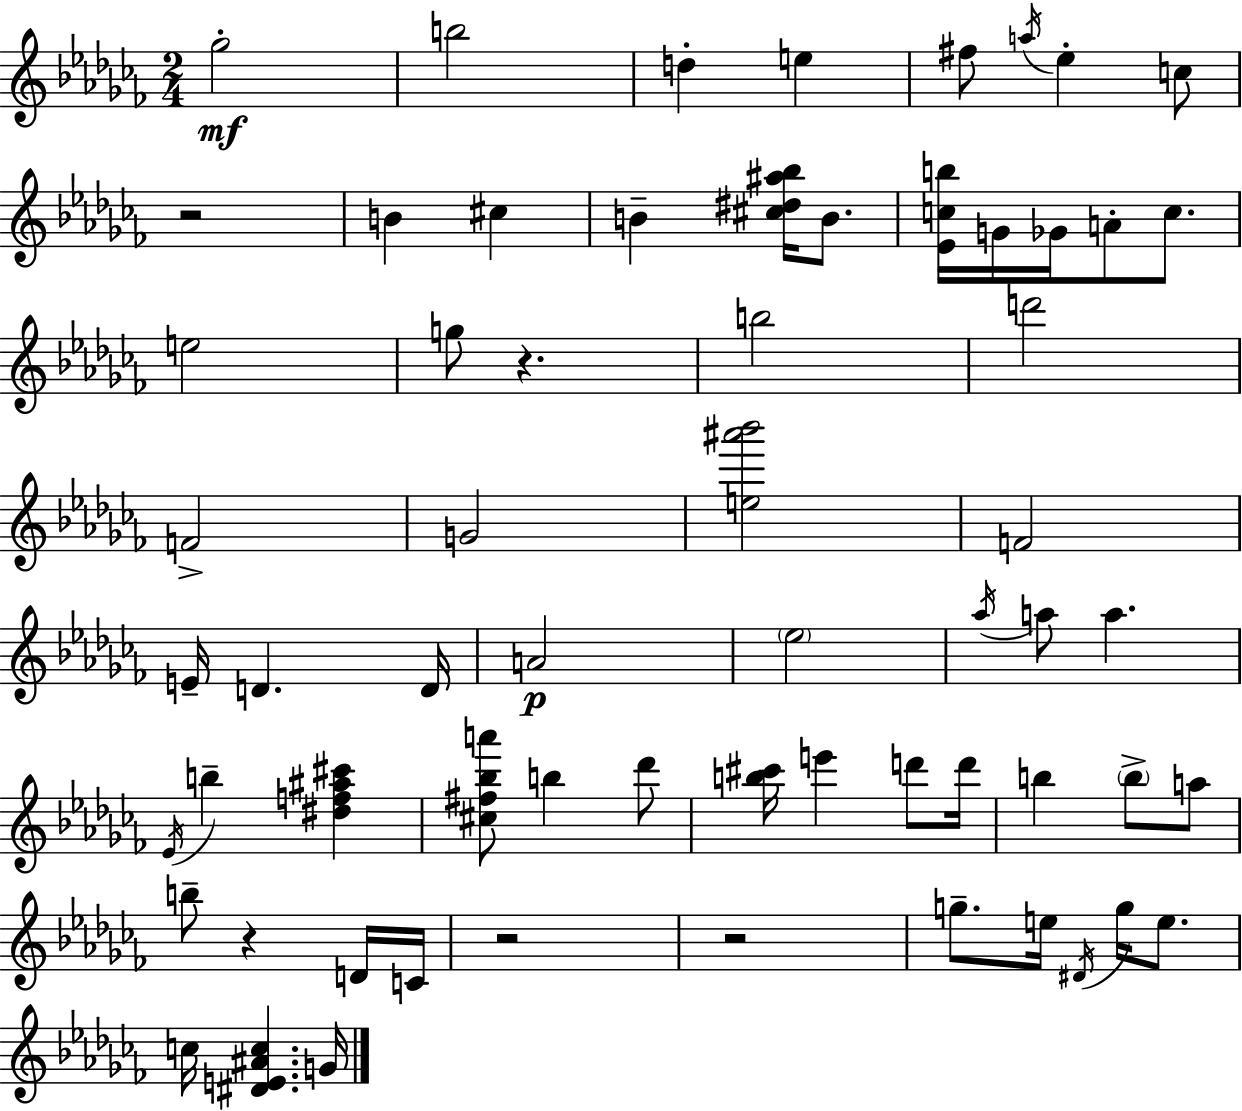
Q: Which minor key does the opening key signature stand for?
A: Ab minor